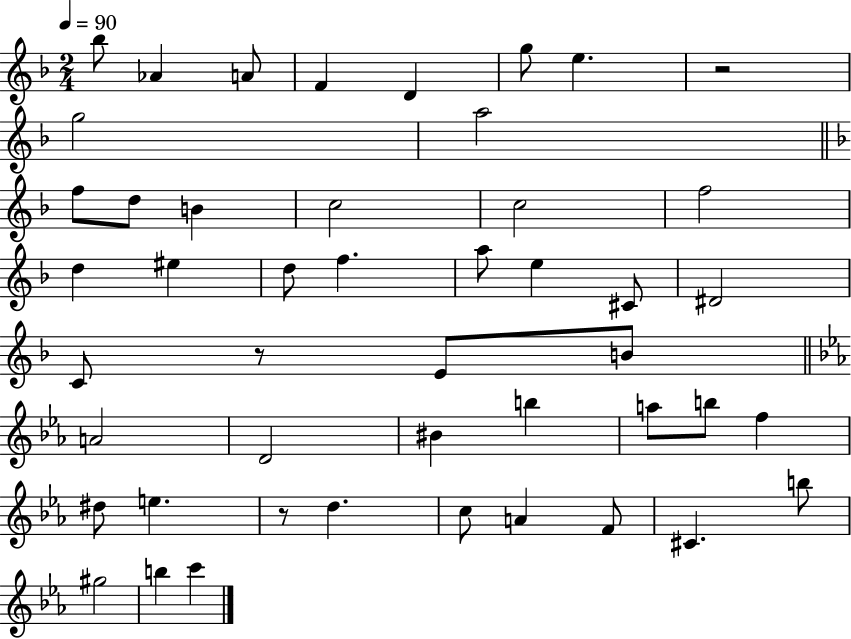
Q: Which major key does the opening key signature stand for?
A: F major